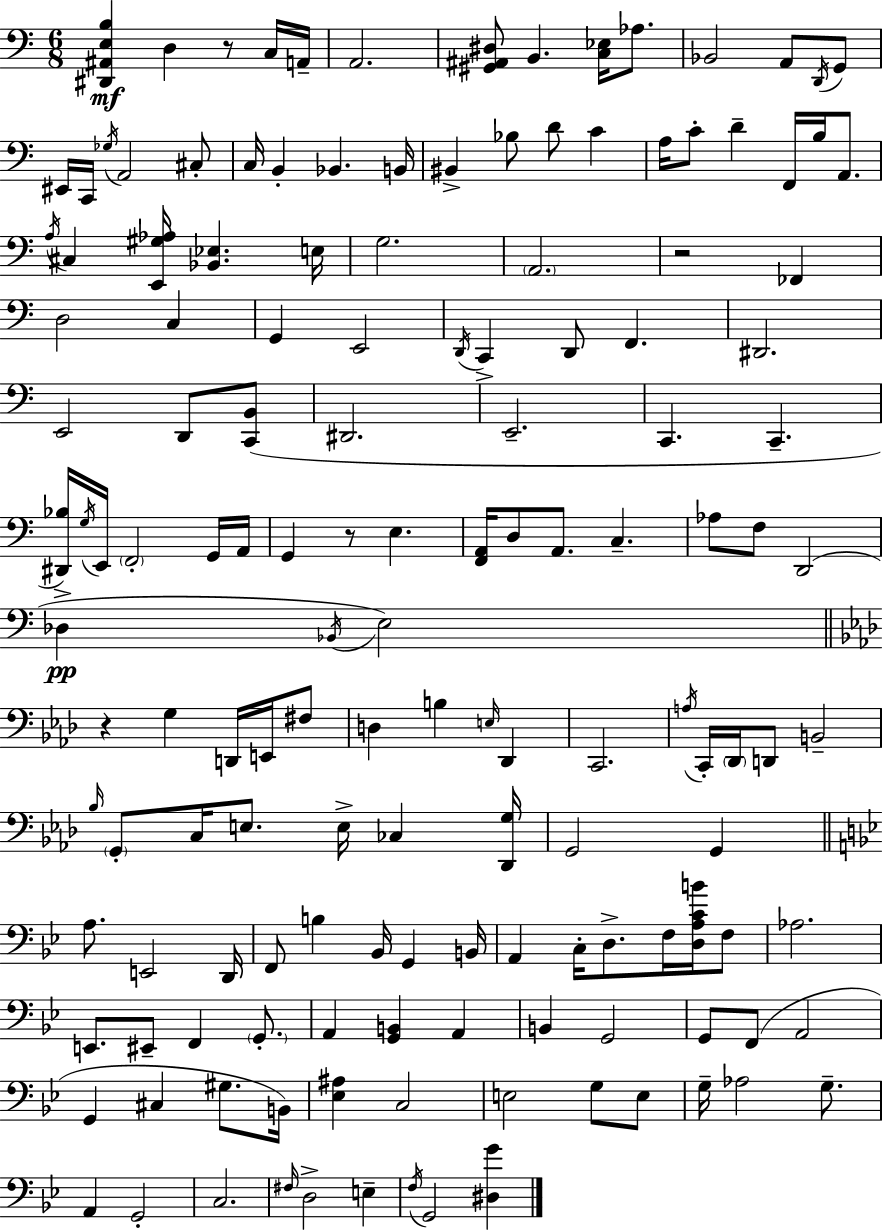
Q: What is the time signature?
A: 6/8